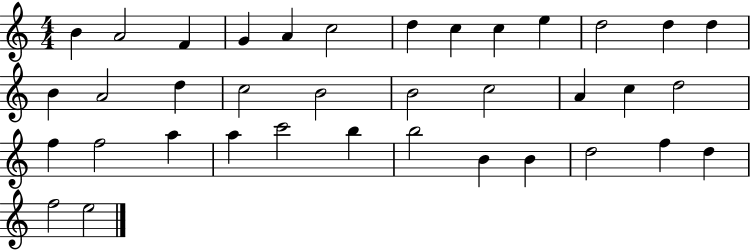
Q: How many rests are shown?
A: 0